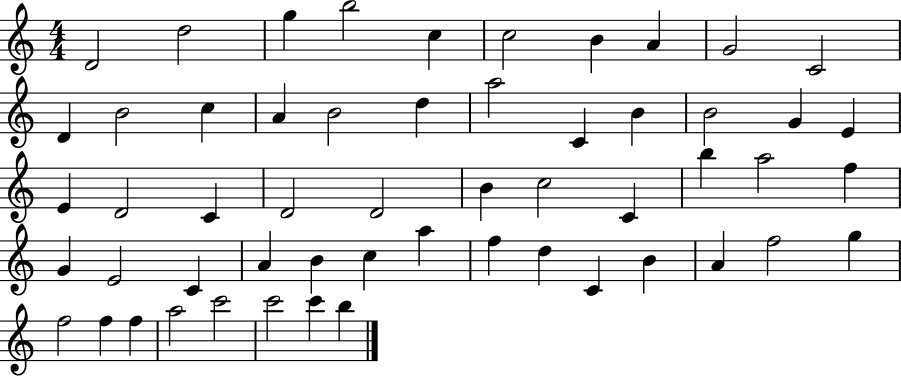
D4/h D5/h G5/q B5/h C5/q C5/h B4/q A4/q G4/h C4/h D4/q B4/h C5/q A4/q B4/h D5/q A5/h C4/q B4/q B4/h G4/q E4/q E4/q D4/h C4/q D4/h D4/h B4/q C5/h C4/q B5/q A5/h F5/q G4/q E4/h C4/q A4/q B4/q C5/q A5/q F5/q D5/q C4/q B4/q A4/q F5/h G5/q F5/h F5/q F5/q A5/h C6/h C6/h C6/q B5/q